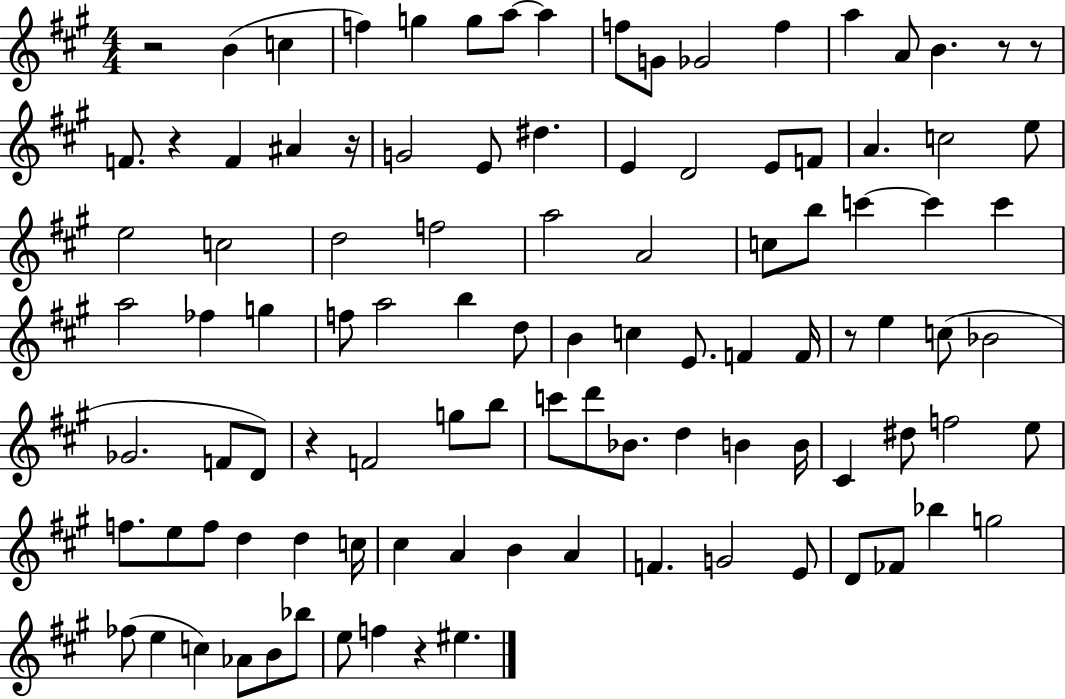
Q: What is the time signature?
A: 4/4